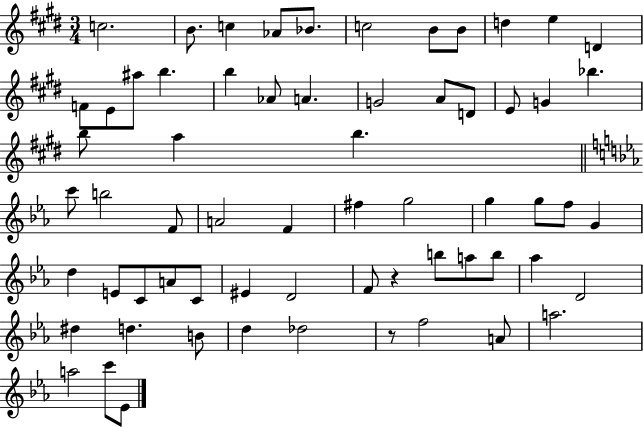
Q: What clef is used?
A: treble